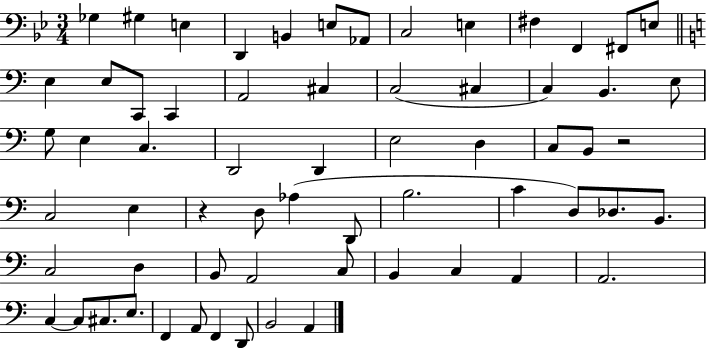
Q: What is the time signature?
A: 3/4